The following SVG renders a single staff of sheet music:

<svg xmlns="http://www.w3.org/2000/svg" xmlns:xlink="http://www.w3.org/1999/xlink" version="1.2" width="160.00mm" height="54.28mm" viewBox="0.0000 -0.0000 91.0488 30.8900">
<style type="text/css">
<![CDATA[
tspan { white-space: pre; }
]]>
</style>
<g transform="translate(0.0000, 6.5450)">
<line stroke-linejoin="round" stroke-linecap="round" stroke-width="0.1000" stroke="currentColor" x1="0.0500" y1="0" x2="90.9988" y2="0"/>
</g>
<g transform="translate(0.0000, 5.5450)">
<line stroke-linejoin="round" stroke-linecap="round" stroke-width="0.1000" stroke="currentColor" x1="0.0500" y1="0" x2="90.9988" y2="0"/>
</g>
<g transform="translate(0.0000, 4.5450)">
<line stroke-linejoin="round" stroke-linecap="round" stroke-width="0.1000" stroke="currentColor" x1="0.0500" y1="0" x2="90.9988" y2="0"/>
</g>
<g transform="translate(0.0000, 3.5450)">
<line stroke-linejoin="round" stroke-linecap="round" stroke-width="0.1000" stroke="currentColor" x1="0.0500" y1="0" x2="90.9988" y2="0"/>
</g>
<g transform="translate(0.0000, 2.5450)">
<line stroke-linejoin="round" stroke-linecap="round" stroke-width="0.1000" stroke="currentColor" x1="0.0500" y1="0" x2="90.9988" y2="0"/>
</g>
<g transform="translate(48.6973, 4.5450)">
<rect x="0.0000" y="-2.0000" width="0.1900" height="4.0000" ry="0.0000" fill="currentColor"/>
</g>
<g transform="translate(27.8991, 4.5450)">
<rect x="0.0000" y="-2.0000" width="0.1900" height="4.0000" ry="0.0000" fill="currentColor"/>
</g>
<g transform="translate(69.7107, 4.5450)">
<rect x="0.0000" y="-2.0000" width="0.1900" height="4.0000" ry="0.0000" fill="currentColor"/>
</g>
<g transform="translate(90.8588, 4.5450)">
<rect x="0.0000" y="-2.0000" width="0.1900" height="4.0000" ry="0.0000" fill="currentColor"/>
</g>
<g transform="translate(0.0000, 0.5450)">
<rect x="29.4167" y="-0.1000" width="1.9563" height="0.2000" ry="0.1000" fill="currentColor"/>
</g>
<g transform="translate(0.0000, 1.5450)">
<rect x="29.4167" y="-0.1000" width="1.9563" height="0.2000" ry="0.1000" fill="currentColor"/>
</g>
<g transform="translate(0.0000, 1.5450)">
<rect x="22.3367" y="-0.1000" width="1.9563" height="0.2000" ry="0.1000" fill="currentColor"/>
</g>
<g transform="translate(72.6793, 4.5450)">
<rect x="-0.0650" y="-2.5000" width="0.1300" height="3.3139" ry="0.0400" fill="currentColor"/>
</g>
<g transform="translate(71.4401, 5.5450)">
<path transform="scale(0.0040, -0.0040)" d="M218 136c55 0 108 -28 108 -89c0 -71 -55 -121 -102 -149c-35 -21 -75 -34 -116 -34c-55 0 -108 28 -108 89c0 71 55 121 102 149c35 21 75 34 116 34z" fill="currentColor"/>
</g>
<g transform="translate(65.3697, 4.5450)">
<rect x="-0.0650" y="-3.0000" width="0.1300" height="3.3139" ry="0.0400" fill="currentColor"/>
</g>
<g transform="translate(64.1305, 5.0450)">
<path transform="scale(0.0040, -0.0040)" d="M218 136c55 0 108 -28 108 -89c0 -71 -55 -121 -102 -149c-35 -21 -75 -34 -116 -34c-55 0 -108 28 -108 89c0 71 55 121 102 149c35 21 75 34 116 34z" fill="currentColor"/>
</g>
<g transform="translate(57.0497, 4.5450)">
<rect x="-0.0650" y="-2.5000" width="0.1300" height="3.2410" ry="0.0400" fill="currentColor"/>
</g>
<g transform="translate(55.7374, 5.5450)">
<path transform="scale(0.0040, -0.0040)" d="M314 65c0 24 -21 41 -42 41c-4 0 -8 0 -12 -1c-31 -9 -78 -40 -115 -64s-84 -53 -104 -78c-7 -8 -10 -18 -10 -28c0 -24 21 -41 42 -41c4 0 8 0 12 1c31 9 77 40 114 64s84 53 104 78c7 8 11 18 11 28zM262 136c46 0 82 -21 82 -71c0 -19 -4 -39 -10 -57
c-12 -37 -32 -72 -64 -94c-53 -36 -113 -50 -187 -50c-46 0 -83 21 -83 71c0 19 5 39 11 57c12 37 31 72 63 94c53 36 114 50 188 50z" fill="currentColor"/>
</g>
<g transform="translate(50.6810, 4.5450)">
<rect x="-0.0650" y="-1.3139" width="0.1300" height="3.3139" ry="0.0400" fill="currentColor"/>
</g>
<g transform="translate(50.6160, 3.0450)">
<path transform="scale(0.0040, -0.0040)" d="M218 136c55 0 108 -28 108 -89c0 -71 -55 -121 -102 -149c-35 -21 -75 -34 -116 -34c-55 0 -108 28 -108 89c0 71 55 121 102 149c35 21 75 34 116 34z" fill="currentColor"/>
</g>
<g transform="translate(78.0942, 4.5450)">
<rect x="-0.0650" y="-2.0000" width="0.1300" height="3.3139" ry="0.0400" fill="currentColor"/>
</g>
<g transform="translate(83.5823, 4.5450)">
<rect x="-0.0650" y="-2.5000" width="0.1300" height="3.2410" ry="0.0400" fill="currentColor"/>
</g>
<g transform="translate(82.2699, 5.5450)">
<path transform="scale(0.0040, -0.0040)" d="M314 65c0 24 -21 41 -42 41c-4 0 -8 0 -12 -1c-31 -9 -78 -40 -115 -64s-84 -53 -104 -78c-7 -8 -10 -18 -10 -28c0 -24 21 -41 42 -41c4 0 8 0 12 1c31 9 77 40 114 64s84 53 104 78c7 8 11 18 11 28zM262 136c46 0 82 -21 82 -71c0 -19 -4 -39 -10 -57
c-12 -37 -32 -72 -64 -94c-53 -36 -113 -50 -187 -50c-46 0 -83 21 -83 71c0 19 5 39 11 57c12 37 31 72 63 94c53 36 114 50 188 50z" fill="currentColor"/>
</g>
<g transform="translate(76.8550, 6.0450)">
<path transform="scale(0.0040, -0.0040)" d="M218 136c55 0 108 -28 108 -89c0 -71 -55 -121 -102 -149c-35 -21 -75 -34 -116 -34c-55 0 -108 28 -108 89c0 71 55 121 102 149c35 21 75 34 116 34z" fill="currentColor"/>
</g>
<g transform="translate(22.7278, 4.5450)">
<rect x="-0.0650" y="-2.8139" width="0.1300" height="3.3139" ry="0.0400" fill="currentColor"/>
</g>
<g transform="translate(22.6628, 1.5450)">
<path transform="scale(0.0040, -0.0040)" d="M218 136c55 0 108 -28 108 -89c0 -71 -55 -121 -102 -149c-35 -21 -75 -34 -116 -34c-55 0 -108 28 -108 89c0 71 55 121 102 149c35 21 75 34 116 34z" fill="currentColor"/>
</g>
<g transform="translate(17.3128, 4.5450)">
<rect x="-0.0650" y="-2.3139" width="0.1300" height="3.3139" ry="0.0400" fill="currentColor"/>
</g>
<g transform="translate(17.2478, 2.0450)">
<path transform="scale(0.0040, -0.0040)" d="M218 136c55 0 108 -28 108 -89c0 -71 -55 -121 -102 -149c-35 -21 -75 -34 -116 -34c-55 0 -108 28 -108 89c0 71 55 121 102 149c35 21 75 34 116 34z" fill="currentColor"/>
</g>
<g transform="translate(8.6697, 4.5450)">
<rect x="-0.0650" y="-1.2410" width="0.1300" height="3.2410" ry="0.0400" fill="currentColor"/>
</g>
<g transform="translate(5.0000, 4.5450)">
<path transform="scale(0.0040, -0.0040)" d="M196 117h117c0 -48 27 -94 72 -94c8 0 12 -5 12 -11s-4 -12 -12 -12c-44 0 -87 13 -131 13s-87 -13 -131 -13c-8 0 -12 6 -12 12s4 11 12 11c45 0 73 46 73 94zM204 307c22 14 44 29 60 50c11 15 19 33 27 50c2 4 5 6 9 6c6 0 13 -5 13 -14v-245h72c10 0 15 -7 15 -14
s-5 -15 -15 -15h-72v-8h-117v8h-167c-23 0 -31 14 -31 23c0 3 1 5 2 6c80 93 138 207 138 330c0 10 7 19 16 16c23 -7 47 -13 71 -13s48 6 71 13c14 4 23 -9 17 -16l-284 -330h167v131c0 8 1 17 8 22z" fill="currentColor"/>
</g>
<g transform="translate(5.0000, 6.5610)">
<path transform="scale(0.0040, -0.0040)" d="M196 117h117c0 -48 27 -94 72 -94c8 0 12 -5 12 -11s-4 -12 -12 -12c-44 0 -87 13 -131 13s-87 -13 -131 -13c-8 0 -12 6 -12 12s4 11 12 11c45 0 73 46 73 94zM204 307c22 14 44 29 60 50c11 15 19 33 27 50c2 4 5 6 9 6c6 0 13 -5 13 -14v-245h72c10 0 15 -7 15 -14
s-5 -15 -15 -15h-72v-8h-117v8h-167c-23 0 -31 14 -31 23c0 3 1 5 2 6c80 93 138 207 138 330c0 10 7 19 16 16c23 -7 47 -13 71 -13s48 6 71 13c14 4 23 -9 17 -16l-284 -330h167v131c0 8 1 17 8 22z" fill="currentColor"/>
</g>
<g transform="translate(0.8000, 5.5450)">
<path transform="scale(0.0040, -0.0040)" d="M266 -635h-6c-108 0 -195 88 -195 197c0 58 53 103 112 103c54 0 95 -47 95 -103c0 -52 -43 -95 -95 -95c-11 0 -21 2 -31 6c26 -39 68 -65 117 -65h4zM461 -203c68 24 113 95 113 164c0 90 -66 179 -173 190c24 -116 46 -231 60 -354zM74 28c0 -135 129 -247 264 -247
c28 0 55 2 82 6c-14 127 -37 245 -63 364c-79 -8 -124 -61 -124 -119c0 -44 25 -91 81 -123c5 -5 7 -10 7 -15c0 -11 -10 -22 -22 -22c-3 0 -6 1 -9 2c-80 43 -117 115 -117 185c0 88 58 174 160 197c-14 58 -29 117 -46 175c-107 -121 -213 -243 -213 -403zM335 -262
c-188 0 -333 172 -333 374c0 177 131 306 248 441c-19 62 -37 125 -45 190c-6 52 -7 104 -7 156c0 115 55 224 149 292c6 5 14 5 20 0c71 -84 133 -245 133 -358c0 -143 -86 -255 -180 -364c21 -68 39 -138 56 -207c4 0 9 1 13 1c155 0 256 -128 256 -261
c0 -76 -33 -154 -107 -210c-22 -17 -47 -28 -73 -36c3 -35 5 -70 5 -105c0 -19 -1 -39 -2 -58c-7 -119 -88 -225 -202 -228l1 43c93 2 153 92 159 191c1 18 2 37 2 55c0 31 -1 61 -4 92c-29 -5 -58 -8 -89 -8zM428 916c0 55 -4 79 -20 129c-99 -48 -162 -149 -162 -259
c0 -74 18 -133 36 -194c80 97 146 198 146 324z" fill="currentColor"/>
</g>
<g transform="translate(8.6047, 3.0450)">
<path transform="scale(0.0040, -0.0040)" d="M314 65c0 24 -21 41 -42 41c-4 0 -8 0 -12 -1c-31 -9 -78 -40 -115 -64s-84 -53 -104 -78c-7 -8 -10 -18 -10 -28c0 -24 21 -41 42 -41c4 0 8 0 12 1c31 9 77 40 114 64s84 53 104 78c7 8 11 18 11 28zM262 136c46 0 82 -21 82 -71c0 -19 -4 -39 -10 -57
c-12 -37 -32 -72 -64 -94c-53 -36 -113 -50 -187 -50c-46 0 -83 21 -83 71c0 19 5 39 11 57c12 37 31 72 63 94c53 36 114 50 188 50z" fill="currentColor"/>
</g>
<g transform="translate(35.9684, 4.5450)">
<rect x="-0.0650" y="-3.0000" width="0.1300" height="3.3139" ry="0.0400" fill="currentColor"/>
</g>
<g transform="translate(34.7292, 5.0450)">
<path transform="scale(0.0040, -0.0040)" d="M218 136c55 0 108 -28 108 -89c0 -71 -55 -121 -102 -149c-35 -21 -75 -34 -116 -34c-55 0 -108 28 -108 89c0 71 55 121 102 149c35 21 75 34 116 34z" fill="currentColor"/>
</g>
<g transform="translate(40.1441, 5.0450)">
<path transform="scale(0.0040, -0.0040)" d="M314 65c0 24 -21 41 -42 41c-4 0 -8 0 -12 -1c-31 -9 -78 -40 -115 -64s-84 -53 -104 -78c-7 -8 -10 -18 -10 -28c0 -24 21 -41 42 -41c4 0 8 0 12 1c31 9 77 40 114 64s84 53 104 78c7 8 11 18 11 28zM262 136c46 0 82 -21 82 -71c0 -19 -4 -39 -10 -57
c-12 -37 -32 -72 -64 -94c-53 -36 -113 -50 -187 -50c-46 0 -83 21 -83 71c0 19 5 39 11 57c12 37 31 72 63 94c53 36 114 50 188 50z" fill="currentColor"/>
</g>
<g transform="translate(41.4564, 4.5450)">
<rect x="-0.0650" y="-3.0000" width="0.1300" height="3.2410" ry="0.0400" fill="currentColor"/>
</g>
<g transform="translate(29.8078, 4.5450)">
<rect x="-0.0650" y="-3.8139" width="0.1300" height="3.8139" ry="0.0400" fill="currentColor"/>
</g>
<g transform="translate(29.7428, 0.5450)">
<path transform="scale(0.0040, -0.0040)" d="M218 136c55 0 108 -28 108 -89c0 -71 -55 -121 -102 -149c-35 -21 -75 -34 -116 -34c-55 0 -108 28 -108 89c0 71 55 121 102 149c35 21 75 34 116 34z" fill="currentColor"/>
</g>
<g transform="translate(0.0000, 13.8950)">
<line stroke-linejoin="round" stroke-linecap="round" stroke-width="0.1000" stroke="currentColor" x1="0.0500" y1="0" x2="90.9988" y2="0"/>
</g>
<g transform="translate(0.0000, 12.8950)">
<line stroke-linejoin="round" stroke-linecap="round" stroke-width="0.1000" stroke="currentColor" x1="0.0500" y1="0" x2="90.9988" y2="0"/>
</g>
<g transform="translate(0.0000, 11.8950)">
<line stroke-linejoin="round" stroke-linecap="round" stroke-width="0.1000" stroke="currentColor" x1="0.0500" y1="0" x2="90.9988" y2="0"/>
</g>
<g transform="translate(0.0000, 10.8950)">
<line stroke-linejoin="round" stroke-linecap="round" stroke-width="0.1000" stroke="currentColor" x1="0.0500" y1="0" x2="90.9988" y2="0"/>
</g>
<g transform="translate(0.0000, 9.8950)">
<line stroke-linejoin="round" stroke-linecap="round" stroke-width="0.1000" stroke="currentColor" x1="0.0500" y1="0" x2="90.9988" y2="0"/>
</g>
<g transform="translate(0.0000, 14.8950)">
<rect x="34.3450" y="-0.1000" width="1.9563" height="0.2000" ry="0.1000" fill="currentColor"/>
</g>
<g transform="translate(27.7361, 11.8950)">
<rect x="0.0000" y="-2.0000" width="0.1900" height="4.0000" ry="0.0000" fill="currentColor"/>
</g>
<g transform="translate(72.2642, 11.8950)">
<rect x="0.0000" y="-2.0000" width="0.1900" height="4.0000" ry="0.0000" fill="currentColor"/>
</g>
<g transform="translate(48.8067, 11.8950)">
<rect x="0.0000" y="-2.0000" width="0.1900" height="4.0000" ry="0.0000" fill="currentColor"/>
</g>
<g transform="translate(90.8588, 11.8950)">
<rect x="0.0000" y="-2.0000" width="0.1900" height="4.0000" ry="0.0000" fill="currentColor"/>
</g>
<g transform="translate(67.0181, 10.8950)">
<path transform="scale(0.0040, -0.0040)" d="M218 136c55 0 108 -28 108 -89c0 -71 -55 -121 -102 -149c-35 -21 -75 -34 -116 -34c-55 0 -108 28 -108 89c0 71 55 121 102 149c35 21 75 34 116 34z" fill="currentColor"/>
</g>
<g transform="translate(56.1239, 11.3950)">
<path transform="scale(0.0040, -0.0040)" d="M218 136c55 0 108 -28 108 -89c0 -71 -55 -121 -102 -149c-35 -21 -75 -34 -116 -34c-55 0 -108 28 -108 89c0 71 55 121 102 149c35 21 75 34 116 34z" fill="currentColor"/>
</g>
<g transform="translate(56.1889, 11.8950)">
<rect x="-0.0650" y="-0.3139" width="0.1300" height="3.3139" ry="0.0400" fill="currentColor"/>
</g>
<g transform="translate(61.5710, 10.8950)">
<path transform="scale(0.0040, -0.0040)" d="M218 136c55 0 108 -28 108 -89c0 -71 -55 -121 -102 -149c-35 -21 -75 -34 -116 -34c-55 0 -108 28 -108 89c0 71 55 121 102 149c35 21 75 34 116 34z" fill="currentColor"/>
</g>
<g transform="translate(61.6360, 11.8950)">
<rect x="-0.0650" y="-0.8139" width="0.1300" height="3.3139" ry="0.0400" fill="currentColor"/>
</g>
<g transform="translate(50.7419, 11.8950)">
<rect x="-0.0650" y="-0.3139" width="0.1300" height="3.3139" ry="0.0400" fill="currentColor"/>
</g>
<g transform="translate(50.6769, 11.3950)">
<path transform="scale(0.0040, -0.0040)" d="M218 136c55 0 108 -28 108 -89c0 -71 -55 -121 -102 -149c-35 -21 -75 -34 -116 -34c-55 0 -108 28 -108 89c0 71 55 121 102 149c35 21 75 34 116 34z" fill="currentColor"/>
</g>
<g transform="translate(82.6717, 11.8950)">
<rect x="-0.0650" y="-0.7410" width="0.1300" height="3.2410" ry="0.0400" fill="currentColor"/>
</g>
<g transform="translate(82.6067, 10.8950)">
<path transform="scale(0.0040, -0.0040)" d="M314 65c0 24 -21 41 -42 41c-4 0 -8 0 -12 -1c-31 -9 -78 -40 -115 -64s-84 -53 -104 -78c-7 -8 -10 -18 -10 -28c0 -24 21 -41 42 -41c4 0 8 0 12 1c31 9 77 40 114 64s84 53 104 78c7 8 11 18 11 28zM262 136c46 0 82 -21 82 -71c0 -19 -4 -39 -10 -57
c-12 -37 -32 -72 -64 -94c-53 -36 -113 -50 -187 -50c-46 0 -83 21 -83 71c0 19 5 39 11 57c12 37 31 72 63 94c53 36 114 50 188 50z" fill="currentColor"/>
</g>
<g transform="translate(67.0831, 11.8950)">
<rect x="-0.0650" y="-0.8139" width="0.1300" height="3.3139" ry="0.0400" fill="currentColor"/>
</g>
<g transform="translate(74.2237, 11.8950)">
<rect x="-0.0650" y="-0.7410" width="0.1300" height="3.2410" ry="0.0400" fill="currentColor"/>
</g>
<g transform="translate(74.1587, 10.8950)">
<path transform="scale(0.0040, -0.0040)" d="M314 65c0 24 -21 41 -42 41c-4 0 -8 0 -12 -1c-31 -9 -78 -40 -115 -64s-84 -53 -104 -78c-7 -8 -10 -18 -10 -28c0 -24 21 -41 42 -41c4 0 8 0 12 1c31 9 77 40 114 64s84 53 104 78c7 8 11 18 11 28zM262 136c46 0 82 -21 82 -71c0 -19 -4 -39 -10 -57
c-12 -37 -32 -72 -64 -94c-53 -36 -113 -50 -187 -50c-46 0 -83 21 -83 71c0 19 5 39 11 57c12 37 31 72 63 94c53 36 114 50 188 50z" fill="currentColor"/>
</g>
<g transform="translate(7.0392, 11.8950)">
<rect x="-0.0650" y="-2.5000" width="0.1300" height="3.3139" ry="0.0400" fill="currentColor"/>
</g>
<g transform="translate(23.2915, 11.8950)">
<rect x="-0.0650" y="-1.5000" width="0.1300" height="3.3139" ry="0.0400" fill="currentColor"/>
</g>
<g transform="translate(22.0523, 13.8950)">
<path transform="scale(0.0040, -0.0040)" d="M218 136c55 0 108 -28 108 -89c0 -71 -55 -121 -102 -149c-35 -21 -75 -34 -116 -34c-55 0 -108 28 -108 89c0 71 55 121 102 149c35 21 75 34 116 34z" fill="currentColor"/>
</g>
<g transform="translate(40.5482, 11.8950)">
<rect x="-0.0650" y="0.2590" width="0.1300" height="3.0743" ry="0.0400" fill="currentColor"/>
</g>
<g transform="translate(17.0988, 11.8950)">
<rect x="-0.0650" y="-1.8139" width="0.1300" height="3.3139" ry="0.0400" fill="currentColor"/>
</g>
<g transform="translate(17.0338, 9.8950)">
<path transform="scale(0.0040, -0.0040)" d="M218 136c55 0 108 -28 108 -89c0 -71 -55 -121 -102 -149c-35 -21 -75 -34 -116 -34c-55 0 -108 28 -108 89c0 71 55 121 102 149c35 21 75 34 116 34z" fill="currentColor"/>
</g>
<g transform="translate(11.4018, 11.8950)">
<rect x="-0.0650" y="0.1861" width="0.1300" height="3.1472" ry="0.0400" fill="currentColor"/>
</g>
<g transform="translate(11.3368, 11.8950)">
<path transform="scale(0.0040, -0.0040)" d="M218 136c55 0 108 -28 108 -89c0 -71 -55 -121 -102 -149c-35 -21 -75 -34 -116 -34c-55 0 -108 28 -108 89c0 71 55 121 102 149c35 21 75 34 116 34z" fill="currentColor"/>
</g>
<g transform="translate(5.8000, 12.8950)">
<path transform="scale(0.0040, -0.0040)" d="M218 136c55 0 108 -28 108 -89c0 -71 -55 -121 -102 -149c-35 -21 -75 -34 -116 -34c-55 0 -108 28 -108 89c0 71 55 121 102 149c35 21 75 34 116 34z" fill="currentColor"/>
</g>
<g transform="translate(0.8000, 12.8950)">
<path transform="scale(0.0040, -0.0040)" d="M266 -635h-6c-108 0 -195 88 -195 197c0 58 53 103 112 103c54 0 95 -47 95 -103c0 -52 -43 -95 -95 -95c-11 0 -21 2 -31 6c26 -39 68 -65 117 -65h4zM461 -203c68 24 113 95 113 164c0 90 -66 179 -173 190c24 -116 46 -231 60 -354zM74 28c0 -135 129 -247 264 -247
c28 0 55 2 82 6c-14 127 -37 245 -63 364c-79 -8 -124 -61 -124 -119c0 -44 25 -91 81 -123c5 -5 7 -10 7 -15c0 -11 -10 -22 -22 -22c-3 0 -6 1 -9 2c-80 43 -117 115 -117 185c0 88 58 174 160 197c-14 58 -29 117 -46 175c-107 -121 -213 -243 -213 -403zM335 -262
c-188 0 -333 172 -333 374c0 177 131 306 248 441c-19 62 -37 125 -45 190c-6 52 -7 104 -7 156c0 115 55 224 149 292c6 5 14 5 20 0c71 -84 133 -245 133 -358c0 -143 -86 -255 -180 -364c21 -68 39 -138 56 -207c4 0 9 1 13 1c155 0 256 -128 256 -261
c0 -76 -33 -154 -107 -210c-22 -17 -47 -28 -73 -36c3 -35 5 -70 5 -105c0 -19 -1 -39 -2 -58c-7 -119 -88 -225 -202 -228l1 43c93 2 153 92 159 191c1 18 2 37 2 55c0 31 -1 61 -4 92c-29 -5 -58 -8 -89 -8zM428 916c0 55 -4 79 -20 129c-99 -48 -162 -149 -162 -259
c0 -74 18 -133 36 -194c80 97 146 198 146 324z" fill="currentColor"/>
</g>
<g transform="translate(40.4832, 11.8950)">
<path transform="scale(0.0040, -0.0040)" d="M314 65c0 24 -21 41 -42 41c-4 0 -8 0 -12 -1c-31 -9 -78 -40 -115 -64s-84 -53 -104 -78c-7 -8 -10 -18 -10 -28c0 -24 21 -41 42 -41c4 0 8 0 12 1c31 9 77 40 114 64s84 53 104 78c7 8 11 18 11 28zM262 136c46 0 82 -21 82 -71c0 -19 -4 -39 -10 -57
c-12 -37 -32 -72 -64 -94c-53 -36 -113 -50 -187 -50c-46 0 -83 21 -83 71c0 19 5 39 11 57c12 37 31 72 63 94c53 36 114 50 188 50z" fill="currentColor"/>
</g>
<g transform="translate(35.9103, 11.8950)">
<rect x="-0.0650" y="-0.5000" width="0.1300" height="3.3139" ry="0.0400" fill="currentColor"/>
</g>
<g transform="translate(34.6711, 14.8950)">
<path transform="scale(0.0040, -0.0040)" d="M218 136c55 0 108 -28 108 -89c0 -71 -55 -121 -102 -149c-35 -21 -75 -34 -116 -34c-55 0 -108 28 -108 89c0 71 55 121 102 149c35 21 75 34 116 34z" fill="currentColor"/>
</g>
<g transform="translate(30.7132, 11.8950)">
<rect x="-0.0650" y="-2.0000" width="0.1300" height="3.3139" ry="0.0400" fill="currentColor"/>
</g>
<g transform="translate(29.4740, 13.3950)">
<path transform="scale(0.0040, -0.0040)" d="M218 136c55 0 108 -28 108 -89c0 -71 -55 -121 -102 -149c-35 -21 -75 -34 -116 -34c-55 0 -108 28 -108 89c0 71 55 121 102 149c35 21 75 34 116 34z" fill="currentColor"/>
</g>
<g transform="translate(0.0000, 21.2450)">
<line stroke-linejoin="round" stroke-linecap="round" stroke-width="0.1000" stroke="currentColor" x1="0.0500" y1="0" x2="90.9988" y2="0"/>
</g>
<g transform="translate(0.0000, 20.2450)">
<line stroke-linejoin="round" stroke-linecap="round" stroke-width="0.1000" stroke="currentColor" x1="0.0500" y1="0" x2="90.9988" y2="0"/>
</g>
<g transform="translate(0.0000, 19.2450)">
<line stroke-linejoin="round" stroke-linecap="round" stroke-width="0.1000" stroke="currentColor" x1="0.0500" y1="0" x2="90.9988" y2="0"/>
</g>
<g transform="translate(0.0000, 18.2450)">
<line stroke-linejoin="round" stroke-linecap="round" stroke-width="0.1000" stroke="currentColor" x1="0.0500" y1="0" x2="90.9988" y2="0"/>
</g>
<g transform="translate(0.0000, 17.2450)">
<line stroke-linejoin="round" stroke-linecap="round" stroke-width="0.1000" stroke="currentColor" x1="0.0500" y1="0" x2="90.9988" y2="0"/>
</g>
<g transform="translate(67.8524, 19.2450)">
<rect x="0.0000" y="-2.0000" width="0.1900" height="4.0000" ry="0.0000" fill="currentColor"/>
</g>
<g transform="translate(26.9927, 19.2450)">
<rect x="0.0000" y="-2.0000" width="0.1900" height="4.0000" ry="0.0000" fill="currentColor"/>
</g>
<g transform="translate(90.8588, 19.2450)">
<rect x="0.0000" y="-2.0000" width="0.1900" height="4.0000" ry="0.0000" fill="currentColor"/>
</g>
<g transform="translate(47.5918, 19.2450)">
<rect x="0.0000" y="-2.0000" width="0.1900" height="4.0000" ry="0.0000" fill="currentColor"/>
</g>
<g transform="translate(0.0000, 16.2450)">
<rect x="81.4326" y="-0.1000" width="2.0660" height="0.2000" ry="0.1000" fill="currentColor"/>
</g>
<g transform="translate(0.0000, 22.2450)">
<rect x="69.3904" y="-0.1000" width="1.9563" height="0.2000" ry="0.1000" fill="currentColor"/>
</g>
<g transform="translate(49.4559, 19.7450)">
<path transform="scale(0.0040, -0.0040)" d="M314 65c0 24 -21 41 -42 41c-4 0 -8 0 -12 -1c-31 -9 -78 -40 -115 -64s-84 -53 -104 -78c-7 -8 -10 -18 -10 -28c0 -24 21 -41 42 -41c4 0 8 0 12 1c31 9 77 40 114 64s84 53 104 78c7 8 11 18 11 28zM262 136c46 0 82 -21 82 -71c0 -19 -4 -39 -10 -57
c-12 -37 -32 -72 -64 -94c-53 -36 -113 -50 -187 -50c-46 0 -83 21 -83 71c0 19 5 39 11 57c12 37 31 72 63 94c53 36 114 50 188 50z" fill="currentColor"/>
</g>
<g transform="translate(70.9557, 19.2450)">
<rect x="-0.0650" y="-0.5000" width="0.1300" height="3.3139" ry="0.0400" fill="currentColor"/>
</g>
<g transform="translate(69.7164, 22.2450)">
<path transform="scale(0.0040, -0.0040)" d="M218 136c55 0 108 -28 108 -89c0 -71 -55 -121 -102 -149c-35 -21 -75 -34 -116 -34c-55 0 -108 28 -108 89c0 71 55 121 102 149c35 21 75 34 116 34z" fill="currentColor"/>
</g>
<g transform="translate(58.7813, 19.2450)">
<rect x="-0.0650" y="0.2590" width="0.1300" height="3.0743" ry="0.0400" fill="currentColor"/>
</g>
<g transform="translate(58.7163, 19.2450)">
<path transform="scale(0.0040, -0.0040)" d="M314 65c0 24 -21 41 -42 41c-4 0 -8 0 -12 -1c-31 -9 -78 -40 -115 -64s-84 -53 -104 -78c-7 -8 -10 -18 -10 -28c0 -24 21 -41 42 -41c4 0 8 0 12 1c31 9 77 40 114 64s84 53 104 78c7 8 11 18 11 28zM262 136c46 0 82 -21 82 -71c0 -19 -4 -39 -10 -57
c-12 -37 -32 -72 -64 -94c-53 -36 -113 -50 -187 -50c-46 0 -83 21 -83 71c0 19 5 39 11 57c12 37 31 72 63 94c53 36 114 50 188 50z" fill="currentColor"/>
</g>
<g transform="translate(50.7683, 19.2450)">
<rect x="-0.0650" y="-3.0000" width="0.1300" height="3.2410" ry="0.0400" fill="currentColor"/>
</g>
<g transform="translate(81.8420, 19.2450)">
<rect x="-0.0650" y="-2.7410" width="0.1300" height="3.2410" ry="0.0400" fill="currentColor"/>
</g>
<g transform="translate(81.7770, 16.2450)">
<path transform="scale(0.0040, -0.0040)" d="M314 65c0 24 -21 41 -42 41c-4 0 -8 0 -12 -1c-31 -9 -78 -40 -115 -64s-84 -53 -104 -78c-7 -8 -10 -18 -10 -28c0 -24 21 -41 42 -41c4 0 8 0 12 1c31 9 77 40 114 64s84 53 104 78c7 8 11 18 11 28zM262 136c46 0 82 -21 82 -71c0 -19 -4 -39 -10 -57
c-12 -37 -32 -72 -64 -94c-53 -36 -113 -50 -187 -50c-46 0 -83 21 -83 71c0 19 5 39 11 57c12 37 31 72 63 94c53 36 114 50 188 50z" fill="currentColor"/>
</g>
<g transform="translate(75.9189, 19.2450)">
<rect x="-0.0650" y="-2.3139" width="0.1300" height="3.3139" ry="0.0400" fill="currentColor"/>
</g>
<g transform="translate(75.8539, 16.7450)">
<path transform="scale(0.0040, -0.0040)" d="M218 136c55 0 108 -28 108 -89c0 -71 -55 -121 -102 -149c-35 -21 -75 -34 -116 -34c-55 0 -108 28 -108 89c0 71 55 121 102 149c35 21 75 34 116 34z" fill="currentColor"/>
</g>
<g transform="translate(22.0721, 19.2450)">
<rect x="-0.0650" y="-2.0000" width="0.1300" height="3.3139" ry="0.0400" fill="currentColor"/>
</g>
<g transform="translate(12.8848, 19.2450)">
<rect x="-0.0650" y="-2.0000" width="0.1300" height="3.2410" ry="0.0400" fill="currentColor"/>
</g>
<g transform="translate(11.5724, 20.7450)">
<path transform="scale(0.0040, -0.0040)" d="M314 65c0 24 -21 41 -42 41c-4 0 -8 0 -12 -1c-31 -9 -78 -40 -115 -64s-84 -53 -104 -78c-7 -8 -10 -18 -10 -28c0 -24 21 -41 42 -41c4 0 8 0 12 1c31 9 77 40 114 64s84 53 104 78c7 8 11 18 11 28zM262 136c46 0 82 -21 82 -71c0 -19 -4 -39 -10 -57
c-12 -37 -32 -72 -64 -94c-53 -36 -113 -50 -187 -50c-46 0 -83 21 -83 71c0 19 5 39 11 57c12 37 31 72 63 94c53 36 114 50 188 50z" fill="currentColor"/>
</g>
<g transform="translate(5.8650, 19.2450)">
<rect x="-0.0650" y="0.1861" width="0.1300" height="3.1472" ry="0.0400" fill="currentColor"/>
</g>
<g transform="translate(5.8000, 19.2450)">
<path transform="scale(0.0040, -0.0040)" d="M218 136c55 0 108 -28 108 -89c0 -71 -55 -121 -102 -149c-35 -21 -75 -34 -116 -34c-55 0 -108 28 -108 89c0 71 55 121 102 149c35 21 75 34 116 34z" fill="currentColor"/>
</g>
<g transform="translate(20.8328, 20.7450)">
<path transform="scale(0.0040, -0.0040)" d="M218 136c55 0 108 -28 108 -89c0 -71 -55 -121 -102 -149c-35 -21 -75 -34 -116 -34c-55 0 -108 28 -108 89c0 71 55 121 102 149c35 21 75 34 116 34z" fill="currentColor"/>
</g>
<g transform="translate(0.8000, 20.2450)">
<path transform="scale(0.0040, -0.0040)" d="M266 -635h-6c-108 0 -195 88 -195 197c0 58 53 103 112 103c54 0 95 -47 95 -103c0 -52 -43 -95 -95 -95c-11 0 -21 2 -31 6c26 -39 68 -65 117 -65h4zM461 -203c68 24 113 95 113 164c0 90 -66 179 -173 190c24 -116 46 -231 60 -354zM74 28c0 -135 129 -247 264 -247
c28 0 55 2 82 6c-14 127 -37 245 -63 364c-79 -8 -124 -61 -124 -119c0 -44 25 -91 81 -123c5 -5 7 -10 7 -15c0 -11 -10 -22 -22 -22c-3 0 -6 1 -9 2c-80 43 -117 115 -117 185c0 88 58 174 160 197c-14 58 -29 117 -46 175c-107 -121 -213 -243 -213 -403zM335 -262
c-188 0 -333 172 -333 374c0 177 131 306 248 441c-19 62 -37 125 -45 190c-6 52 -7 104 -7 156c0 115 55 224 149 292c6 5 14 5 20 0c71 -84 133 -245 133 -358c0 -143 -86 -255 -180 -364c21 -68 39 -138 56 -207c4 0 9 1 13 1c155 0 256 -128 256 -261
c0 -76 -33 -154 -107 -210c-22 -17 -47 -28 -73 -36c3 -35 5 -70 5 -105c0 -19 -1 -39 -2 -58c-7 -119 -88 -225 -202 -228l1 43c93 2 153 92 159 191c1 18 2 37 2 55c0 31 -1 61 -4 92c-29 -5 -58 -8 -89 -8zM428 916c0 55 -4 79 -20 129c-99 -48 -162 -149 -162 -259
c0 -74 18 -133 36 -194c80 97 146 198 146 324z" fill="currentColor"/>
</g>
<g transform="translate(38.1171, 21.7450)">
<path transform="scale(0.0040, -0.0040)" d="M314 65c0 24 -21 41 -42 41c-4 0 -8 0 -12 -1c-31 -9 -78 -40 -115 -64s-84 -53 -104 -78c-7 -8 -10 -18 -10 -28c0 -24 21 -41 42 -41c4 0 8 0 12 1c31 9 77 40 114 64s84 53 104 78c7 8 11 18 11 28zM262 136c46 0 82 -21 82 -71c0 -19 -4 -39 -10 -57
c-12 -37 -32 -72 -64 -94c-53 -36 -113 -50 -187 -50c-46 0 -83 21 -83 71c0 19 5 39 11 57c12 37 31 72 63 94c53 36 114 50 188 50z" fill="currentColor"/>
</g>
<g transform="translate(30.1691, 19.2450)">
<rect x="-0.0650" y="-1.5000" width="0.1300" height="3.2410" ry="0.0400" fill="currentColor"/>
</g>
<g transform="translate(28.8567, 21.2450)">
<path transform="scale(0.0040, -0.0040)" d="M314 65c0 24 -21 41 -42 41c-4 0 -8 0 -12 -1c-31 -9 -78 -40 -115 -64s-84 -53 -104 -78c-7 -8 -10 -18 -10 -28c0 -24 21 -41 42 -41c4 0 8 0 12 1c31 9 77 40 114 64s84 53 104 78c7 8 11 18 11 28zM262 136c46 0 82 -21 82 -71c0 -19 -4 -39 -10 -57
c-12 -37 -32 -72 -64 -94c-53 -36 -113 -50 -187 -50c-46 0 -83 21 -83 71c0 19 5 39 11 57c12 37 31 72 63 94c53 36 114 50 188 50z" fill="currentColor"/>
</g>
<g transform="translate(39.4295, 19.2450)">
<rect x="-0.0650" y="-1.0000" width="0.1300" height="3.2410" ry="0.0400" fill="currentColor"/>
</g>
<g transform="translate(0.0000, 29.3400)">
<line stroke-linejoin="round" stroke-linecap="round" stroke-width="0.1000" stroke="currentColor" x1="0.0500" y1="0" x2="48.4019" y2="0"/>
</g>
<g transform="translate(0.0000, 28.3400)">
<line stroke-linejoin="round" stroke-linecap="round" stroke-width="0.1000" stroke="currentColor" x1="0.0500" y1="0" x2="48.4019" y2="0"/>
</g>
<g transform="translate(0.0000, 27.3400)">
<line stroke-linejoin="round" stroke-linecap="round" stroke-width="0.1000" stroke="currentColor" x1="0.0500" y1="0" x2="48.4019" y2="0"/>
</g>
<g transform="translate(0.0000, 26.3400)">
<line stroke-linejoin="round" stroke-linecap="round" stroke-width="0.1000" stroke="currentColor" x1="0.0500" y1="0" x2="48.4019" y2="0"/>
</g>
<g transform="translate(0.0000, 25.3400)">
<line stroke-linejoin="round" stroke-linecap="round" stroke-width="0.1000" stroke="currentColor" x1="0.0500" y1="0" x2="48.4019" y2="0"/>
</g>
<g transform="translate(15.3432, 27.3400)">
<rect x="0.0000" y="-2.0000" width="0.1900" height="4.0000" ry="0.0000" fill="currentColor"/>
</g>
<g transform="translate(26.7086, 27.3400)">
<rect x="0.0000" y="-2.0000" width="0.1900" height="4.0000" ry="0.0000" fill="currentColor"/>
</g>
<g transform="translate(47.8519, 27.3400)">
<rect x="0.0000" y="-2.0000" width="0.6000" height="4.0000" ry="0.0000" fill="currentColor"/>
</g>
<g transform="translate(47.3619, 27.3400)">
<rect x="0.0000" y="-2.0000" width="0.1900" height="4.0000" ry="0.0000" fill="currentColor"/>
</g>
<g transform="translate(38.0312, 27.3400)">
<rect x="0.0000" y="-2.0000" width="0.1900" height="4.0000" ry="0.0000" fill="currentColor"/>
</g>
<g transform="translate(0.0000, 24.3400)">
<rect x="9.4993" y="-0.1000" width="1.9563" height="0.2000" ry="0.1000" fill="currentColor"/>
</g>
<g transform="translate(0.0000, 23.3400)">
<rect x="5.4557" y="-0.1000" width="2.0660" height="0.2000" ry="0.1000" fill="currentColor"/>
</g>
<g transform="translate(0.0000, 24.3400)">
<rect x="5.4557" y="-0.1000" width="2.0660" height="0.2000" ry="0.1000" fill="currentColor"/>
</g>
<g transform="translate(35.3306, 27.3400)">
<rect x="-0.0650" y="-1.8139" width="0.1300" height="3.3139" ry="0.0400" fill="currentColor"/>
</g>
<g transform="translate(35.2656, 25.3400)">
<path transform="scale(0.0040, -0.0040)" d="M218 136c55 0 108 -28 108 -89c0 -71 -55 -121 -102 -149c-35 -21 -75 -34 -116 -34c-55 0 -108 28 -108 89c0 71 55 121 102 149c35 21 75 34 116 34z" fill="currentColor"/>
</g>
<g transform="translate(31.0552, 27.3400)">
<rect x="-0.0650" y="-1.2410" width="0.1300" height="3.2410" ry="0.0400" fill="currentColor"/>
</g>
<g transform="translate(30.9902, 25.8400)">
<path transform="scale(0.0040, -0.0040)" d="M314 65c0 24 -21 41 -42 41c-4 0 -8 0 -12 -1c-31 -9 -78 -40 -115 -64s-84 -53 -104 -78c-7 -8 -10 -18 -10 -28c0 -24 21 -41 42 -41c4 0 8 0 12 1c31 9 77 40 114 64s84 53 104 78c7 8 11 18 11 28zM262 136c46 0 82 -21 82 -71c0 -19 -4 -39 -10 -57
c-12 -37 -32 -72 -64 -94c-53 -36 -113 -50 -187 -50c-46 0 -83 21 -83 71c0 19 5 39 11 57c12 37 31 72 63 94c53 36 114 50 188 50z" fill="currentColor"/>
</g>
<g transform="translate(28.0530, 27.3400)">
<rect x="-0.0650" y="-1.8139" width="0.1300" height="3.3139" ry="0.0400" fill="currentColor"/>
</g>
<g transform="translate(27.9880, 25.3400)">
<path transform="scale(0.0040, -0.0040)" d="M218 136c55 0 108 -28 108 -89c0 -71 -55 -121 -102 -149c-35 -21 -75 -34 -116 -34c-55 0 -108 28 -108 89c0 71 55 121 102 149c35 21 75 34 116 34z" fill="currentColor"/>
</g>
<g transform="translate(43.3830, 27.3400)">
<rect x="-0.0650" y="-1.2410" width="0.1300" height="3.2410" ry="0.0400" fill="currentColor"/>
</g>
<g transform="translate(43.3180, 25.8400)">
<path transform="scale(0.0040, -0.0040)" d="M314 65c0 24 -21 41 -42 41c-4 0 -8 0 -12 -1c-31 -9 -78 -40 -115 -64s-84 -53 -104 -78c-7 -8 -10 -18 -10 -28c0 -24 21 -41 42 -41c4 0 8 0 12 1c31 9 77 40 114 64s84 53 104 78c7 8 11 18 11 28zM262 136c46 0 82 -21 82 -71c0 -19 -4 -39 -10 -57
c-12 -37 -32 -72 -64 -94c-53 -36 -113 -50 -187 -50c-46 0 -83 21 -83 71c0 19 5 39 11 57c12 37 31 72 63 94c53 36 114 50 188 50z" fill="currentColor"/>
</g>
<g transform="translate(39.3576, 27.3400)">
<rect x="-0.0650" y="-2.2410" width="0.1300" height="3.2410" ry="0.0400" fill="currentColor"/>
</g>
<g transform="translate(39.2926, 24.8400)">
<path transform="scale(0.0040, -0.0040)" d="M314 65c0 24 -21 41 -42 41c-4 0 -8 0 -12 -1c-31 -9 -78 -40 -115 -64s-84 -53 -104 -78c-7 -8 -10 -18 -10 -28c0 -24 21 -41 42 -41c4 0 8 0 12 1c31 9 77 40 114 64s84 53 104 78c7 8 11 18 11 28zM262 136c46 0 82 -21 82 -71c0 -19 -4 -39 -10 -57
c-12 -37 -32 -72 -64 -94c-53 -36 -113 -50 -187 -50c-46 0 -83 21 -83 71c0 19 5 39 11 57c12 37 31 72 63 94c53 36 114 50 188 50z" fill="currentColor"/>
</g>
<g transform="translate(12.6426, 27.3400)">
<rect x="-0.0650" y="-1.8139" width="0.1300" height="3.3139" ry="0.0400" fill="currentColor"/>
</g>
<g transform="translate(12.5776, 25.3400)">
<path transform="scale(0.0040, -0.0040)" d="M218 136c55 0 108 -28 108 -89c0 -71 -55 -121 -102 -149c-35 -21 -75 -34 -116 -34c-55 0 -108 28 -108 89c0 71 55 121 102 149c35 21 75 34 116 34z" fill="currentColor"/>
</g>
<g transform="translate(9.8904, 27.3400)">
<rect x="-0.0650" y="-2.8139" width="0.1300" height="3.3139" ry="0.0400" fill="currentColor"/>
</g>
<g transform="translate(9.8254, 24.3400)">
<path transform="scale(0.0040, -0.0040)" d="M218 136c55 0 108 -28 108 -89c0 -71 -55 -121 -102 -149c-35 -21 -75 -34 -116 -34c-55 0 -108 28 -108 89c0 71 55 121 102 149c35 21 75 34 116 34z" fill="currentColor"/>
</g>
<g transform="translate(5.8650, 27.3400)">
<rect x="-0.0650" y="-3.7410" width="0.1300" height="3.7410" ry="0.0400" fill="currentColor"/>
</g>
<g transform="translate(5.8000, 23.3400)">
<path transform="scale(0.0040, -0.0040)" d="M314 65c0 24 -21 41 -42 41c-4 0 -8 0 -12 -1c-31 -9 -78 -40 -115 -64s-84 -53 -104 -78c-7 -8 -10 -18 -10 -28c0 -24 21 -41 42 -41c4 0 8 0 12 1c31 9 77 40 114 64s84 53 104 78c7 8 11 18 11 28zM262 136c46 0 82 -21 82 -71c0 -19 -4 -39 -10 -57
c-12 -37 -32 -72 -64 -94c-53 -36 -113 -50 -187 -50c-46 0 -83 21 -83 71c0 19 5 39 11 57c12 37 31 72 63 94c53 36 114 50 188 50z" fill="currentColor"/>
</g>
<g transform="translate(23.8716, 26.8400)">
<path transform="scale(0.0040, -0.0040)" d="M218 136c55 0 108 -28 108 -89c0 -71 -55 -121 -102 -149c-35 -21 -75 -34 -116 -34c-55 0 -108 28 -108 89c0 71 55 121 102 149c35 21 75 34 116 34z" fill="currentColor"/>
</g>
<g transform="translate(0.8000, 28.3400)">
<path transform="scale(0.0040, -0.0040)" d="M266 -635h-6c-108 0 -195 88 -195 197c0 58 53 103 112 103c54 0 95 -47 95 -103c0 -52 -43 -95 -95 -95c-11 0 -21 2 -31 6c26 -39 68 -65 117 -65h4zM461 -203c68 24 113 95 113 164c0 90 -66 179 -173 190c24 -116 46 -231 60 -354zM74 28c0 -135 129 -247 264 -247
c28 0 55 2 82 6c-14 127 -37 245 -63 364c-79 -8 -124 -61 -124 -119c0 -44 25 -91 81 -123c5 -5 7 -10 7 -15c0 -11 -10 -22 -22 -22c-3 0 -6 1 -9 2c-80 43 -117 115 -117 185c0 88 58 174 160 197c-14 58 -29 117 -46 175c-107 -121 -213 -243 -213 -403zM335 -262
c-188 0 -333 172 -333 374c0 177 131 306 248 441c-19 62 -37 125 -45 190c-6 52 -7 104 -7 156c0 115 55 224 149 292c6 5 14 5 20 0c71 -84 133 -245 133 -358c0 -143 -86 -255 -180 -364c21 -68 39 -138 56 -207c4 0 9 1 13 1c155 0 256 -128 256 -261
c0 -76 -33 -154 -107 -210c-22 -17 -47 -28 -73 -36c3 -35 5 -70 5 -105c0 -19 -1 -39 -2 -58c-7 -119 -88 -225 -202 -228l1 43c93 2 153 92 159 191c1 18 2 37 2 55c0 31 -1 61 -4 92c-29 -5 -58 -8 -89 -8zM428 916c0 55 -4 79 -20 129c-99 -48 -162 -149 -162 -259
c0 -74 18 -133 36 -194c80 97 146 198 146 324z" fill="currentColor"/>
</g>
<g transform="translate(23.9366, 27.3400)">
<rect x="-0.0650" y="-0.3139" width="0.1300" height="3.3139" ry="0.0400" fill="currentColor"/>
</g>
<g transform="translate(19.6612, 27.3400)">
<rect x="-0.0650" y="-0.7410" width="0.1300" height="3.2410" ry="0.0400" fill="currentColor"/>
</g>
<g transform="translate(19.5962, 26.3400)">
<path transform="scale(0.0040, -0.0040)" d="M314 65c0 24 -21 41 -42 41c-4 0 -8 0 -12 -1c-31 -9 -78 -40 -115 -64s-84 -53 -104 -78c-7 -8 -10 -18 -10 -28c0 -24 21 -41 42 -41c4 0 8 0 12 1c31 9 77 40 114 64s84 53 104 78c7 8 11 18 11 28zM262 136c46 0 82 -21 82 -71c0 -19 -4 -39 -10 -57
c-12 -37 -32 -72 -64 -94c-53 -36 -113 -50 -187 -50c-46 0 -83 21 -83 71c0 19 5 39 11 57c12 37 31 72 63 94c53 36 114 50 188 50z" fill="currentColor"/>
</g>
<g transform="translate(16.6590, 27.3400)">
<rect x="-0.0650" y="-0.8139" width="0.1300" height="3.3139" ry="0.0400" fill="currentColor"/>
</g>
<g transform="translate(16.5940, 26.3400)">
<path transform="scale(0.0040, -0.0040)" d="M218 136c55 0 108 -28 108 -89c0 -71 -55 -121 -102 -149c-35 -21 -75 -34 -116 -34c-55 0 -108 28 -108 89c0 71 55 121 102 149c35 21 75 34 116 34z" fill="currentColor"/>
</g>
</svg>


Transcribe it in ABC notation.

X:1
T:
M:4/4
L:1/8
K:C
e4 g2 a2 | c'2 A2 A4 | e2 G4 A2 | G2 F2 G4 |
G2 B2 f2 E2 | F2 C2 B4 | c2 c2 d2 d2 | d4 d4 |
B2 F4 F2 | E4 D4 | A4 B4 | C2 g2 a4 |
c'4 a2 f2 | d2 d4 c2 | f2 e4 f2 | g4 e4 |]